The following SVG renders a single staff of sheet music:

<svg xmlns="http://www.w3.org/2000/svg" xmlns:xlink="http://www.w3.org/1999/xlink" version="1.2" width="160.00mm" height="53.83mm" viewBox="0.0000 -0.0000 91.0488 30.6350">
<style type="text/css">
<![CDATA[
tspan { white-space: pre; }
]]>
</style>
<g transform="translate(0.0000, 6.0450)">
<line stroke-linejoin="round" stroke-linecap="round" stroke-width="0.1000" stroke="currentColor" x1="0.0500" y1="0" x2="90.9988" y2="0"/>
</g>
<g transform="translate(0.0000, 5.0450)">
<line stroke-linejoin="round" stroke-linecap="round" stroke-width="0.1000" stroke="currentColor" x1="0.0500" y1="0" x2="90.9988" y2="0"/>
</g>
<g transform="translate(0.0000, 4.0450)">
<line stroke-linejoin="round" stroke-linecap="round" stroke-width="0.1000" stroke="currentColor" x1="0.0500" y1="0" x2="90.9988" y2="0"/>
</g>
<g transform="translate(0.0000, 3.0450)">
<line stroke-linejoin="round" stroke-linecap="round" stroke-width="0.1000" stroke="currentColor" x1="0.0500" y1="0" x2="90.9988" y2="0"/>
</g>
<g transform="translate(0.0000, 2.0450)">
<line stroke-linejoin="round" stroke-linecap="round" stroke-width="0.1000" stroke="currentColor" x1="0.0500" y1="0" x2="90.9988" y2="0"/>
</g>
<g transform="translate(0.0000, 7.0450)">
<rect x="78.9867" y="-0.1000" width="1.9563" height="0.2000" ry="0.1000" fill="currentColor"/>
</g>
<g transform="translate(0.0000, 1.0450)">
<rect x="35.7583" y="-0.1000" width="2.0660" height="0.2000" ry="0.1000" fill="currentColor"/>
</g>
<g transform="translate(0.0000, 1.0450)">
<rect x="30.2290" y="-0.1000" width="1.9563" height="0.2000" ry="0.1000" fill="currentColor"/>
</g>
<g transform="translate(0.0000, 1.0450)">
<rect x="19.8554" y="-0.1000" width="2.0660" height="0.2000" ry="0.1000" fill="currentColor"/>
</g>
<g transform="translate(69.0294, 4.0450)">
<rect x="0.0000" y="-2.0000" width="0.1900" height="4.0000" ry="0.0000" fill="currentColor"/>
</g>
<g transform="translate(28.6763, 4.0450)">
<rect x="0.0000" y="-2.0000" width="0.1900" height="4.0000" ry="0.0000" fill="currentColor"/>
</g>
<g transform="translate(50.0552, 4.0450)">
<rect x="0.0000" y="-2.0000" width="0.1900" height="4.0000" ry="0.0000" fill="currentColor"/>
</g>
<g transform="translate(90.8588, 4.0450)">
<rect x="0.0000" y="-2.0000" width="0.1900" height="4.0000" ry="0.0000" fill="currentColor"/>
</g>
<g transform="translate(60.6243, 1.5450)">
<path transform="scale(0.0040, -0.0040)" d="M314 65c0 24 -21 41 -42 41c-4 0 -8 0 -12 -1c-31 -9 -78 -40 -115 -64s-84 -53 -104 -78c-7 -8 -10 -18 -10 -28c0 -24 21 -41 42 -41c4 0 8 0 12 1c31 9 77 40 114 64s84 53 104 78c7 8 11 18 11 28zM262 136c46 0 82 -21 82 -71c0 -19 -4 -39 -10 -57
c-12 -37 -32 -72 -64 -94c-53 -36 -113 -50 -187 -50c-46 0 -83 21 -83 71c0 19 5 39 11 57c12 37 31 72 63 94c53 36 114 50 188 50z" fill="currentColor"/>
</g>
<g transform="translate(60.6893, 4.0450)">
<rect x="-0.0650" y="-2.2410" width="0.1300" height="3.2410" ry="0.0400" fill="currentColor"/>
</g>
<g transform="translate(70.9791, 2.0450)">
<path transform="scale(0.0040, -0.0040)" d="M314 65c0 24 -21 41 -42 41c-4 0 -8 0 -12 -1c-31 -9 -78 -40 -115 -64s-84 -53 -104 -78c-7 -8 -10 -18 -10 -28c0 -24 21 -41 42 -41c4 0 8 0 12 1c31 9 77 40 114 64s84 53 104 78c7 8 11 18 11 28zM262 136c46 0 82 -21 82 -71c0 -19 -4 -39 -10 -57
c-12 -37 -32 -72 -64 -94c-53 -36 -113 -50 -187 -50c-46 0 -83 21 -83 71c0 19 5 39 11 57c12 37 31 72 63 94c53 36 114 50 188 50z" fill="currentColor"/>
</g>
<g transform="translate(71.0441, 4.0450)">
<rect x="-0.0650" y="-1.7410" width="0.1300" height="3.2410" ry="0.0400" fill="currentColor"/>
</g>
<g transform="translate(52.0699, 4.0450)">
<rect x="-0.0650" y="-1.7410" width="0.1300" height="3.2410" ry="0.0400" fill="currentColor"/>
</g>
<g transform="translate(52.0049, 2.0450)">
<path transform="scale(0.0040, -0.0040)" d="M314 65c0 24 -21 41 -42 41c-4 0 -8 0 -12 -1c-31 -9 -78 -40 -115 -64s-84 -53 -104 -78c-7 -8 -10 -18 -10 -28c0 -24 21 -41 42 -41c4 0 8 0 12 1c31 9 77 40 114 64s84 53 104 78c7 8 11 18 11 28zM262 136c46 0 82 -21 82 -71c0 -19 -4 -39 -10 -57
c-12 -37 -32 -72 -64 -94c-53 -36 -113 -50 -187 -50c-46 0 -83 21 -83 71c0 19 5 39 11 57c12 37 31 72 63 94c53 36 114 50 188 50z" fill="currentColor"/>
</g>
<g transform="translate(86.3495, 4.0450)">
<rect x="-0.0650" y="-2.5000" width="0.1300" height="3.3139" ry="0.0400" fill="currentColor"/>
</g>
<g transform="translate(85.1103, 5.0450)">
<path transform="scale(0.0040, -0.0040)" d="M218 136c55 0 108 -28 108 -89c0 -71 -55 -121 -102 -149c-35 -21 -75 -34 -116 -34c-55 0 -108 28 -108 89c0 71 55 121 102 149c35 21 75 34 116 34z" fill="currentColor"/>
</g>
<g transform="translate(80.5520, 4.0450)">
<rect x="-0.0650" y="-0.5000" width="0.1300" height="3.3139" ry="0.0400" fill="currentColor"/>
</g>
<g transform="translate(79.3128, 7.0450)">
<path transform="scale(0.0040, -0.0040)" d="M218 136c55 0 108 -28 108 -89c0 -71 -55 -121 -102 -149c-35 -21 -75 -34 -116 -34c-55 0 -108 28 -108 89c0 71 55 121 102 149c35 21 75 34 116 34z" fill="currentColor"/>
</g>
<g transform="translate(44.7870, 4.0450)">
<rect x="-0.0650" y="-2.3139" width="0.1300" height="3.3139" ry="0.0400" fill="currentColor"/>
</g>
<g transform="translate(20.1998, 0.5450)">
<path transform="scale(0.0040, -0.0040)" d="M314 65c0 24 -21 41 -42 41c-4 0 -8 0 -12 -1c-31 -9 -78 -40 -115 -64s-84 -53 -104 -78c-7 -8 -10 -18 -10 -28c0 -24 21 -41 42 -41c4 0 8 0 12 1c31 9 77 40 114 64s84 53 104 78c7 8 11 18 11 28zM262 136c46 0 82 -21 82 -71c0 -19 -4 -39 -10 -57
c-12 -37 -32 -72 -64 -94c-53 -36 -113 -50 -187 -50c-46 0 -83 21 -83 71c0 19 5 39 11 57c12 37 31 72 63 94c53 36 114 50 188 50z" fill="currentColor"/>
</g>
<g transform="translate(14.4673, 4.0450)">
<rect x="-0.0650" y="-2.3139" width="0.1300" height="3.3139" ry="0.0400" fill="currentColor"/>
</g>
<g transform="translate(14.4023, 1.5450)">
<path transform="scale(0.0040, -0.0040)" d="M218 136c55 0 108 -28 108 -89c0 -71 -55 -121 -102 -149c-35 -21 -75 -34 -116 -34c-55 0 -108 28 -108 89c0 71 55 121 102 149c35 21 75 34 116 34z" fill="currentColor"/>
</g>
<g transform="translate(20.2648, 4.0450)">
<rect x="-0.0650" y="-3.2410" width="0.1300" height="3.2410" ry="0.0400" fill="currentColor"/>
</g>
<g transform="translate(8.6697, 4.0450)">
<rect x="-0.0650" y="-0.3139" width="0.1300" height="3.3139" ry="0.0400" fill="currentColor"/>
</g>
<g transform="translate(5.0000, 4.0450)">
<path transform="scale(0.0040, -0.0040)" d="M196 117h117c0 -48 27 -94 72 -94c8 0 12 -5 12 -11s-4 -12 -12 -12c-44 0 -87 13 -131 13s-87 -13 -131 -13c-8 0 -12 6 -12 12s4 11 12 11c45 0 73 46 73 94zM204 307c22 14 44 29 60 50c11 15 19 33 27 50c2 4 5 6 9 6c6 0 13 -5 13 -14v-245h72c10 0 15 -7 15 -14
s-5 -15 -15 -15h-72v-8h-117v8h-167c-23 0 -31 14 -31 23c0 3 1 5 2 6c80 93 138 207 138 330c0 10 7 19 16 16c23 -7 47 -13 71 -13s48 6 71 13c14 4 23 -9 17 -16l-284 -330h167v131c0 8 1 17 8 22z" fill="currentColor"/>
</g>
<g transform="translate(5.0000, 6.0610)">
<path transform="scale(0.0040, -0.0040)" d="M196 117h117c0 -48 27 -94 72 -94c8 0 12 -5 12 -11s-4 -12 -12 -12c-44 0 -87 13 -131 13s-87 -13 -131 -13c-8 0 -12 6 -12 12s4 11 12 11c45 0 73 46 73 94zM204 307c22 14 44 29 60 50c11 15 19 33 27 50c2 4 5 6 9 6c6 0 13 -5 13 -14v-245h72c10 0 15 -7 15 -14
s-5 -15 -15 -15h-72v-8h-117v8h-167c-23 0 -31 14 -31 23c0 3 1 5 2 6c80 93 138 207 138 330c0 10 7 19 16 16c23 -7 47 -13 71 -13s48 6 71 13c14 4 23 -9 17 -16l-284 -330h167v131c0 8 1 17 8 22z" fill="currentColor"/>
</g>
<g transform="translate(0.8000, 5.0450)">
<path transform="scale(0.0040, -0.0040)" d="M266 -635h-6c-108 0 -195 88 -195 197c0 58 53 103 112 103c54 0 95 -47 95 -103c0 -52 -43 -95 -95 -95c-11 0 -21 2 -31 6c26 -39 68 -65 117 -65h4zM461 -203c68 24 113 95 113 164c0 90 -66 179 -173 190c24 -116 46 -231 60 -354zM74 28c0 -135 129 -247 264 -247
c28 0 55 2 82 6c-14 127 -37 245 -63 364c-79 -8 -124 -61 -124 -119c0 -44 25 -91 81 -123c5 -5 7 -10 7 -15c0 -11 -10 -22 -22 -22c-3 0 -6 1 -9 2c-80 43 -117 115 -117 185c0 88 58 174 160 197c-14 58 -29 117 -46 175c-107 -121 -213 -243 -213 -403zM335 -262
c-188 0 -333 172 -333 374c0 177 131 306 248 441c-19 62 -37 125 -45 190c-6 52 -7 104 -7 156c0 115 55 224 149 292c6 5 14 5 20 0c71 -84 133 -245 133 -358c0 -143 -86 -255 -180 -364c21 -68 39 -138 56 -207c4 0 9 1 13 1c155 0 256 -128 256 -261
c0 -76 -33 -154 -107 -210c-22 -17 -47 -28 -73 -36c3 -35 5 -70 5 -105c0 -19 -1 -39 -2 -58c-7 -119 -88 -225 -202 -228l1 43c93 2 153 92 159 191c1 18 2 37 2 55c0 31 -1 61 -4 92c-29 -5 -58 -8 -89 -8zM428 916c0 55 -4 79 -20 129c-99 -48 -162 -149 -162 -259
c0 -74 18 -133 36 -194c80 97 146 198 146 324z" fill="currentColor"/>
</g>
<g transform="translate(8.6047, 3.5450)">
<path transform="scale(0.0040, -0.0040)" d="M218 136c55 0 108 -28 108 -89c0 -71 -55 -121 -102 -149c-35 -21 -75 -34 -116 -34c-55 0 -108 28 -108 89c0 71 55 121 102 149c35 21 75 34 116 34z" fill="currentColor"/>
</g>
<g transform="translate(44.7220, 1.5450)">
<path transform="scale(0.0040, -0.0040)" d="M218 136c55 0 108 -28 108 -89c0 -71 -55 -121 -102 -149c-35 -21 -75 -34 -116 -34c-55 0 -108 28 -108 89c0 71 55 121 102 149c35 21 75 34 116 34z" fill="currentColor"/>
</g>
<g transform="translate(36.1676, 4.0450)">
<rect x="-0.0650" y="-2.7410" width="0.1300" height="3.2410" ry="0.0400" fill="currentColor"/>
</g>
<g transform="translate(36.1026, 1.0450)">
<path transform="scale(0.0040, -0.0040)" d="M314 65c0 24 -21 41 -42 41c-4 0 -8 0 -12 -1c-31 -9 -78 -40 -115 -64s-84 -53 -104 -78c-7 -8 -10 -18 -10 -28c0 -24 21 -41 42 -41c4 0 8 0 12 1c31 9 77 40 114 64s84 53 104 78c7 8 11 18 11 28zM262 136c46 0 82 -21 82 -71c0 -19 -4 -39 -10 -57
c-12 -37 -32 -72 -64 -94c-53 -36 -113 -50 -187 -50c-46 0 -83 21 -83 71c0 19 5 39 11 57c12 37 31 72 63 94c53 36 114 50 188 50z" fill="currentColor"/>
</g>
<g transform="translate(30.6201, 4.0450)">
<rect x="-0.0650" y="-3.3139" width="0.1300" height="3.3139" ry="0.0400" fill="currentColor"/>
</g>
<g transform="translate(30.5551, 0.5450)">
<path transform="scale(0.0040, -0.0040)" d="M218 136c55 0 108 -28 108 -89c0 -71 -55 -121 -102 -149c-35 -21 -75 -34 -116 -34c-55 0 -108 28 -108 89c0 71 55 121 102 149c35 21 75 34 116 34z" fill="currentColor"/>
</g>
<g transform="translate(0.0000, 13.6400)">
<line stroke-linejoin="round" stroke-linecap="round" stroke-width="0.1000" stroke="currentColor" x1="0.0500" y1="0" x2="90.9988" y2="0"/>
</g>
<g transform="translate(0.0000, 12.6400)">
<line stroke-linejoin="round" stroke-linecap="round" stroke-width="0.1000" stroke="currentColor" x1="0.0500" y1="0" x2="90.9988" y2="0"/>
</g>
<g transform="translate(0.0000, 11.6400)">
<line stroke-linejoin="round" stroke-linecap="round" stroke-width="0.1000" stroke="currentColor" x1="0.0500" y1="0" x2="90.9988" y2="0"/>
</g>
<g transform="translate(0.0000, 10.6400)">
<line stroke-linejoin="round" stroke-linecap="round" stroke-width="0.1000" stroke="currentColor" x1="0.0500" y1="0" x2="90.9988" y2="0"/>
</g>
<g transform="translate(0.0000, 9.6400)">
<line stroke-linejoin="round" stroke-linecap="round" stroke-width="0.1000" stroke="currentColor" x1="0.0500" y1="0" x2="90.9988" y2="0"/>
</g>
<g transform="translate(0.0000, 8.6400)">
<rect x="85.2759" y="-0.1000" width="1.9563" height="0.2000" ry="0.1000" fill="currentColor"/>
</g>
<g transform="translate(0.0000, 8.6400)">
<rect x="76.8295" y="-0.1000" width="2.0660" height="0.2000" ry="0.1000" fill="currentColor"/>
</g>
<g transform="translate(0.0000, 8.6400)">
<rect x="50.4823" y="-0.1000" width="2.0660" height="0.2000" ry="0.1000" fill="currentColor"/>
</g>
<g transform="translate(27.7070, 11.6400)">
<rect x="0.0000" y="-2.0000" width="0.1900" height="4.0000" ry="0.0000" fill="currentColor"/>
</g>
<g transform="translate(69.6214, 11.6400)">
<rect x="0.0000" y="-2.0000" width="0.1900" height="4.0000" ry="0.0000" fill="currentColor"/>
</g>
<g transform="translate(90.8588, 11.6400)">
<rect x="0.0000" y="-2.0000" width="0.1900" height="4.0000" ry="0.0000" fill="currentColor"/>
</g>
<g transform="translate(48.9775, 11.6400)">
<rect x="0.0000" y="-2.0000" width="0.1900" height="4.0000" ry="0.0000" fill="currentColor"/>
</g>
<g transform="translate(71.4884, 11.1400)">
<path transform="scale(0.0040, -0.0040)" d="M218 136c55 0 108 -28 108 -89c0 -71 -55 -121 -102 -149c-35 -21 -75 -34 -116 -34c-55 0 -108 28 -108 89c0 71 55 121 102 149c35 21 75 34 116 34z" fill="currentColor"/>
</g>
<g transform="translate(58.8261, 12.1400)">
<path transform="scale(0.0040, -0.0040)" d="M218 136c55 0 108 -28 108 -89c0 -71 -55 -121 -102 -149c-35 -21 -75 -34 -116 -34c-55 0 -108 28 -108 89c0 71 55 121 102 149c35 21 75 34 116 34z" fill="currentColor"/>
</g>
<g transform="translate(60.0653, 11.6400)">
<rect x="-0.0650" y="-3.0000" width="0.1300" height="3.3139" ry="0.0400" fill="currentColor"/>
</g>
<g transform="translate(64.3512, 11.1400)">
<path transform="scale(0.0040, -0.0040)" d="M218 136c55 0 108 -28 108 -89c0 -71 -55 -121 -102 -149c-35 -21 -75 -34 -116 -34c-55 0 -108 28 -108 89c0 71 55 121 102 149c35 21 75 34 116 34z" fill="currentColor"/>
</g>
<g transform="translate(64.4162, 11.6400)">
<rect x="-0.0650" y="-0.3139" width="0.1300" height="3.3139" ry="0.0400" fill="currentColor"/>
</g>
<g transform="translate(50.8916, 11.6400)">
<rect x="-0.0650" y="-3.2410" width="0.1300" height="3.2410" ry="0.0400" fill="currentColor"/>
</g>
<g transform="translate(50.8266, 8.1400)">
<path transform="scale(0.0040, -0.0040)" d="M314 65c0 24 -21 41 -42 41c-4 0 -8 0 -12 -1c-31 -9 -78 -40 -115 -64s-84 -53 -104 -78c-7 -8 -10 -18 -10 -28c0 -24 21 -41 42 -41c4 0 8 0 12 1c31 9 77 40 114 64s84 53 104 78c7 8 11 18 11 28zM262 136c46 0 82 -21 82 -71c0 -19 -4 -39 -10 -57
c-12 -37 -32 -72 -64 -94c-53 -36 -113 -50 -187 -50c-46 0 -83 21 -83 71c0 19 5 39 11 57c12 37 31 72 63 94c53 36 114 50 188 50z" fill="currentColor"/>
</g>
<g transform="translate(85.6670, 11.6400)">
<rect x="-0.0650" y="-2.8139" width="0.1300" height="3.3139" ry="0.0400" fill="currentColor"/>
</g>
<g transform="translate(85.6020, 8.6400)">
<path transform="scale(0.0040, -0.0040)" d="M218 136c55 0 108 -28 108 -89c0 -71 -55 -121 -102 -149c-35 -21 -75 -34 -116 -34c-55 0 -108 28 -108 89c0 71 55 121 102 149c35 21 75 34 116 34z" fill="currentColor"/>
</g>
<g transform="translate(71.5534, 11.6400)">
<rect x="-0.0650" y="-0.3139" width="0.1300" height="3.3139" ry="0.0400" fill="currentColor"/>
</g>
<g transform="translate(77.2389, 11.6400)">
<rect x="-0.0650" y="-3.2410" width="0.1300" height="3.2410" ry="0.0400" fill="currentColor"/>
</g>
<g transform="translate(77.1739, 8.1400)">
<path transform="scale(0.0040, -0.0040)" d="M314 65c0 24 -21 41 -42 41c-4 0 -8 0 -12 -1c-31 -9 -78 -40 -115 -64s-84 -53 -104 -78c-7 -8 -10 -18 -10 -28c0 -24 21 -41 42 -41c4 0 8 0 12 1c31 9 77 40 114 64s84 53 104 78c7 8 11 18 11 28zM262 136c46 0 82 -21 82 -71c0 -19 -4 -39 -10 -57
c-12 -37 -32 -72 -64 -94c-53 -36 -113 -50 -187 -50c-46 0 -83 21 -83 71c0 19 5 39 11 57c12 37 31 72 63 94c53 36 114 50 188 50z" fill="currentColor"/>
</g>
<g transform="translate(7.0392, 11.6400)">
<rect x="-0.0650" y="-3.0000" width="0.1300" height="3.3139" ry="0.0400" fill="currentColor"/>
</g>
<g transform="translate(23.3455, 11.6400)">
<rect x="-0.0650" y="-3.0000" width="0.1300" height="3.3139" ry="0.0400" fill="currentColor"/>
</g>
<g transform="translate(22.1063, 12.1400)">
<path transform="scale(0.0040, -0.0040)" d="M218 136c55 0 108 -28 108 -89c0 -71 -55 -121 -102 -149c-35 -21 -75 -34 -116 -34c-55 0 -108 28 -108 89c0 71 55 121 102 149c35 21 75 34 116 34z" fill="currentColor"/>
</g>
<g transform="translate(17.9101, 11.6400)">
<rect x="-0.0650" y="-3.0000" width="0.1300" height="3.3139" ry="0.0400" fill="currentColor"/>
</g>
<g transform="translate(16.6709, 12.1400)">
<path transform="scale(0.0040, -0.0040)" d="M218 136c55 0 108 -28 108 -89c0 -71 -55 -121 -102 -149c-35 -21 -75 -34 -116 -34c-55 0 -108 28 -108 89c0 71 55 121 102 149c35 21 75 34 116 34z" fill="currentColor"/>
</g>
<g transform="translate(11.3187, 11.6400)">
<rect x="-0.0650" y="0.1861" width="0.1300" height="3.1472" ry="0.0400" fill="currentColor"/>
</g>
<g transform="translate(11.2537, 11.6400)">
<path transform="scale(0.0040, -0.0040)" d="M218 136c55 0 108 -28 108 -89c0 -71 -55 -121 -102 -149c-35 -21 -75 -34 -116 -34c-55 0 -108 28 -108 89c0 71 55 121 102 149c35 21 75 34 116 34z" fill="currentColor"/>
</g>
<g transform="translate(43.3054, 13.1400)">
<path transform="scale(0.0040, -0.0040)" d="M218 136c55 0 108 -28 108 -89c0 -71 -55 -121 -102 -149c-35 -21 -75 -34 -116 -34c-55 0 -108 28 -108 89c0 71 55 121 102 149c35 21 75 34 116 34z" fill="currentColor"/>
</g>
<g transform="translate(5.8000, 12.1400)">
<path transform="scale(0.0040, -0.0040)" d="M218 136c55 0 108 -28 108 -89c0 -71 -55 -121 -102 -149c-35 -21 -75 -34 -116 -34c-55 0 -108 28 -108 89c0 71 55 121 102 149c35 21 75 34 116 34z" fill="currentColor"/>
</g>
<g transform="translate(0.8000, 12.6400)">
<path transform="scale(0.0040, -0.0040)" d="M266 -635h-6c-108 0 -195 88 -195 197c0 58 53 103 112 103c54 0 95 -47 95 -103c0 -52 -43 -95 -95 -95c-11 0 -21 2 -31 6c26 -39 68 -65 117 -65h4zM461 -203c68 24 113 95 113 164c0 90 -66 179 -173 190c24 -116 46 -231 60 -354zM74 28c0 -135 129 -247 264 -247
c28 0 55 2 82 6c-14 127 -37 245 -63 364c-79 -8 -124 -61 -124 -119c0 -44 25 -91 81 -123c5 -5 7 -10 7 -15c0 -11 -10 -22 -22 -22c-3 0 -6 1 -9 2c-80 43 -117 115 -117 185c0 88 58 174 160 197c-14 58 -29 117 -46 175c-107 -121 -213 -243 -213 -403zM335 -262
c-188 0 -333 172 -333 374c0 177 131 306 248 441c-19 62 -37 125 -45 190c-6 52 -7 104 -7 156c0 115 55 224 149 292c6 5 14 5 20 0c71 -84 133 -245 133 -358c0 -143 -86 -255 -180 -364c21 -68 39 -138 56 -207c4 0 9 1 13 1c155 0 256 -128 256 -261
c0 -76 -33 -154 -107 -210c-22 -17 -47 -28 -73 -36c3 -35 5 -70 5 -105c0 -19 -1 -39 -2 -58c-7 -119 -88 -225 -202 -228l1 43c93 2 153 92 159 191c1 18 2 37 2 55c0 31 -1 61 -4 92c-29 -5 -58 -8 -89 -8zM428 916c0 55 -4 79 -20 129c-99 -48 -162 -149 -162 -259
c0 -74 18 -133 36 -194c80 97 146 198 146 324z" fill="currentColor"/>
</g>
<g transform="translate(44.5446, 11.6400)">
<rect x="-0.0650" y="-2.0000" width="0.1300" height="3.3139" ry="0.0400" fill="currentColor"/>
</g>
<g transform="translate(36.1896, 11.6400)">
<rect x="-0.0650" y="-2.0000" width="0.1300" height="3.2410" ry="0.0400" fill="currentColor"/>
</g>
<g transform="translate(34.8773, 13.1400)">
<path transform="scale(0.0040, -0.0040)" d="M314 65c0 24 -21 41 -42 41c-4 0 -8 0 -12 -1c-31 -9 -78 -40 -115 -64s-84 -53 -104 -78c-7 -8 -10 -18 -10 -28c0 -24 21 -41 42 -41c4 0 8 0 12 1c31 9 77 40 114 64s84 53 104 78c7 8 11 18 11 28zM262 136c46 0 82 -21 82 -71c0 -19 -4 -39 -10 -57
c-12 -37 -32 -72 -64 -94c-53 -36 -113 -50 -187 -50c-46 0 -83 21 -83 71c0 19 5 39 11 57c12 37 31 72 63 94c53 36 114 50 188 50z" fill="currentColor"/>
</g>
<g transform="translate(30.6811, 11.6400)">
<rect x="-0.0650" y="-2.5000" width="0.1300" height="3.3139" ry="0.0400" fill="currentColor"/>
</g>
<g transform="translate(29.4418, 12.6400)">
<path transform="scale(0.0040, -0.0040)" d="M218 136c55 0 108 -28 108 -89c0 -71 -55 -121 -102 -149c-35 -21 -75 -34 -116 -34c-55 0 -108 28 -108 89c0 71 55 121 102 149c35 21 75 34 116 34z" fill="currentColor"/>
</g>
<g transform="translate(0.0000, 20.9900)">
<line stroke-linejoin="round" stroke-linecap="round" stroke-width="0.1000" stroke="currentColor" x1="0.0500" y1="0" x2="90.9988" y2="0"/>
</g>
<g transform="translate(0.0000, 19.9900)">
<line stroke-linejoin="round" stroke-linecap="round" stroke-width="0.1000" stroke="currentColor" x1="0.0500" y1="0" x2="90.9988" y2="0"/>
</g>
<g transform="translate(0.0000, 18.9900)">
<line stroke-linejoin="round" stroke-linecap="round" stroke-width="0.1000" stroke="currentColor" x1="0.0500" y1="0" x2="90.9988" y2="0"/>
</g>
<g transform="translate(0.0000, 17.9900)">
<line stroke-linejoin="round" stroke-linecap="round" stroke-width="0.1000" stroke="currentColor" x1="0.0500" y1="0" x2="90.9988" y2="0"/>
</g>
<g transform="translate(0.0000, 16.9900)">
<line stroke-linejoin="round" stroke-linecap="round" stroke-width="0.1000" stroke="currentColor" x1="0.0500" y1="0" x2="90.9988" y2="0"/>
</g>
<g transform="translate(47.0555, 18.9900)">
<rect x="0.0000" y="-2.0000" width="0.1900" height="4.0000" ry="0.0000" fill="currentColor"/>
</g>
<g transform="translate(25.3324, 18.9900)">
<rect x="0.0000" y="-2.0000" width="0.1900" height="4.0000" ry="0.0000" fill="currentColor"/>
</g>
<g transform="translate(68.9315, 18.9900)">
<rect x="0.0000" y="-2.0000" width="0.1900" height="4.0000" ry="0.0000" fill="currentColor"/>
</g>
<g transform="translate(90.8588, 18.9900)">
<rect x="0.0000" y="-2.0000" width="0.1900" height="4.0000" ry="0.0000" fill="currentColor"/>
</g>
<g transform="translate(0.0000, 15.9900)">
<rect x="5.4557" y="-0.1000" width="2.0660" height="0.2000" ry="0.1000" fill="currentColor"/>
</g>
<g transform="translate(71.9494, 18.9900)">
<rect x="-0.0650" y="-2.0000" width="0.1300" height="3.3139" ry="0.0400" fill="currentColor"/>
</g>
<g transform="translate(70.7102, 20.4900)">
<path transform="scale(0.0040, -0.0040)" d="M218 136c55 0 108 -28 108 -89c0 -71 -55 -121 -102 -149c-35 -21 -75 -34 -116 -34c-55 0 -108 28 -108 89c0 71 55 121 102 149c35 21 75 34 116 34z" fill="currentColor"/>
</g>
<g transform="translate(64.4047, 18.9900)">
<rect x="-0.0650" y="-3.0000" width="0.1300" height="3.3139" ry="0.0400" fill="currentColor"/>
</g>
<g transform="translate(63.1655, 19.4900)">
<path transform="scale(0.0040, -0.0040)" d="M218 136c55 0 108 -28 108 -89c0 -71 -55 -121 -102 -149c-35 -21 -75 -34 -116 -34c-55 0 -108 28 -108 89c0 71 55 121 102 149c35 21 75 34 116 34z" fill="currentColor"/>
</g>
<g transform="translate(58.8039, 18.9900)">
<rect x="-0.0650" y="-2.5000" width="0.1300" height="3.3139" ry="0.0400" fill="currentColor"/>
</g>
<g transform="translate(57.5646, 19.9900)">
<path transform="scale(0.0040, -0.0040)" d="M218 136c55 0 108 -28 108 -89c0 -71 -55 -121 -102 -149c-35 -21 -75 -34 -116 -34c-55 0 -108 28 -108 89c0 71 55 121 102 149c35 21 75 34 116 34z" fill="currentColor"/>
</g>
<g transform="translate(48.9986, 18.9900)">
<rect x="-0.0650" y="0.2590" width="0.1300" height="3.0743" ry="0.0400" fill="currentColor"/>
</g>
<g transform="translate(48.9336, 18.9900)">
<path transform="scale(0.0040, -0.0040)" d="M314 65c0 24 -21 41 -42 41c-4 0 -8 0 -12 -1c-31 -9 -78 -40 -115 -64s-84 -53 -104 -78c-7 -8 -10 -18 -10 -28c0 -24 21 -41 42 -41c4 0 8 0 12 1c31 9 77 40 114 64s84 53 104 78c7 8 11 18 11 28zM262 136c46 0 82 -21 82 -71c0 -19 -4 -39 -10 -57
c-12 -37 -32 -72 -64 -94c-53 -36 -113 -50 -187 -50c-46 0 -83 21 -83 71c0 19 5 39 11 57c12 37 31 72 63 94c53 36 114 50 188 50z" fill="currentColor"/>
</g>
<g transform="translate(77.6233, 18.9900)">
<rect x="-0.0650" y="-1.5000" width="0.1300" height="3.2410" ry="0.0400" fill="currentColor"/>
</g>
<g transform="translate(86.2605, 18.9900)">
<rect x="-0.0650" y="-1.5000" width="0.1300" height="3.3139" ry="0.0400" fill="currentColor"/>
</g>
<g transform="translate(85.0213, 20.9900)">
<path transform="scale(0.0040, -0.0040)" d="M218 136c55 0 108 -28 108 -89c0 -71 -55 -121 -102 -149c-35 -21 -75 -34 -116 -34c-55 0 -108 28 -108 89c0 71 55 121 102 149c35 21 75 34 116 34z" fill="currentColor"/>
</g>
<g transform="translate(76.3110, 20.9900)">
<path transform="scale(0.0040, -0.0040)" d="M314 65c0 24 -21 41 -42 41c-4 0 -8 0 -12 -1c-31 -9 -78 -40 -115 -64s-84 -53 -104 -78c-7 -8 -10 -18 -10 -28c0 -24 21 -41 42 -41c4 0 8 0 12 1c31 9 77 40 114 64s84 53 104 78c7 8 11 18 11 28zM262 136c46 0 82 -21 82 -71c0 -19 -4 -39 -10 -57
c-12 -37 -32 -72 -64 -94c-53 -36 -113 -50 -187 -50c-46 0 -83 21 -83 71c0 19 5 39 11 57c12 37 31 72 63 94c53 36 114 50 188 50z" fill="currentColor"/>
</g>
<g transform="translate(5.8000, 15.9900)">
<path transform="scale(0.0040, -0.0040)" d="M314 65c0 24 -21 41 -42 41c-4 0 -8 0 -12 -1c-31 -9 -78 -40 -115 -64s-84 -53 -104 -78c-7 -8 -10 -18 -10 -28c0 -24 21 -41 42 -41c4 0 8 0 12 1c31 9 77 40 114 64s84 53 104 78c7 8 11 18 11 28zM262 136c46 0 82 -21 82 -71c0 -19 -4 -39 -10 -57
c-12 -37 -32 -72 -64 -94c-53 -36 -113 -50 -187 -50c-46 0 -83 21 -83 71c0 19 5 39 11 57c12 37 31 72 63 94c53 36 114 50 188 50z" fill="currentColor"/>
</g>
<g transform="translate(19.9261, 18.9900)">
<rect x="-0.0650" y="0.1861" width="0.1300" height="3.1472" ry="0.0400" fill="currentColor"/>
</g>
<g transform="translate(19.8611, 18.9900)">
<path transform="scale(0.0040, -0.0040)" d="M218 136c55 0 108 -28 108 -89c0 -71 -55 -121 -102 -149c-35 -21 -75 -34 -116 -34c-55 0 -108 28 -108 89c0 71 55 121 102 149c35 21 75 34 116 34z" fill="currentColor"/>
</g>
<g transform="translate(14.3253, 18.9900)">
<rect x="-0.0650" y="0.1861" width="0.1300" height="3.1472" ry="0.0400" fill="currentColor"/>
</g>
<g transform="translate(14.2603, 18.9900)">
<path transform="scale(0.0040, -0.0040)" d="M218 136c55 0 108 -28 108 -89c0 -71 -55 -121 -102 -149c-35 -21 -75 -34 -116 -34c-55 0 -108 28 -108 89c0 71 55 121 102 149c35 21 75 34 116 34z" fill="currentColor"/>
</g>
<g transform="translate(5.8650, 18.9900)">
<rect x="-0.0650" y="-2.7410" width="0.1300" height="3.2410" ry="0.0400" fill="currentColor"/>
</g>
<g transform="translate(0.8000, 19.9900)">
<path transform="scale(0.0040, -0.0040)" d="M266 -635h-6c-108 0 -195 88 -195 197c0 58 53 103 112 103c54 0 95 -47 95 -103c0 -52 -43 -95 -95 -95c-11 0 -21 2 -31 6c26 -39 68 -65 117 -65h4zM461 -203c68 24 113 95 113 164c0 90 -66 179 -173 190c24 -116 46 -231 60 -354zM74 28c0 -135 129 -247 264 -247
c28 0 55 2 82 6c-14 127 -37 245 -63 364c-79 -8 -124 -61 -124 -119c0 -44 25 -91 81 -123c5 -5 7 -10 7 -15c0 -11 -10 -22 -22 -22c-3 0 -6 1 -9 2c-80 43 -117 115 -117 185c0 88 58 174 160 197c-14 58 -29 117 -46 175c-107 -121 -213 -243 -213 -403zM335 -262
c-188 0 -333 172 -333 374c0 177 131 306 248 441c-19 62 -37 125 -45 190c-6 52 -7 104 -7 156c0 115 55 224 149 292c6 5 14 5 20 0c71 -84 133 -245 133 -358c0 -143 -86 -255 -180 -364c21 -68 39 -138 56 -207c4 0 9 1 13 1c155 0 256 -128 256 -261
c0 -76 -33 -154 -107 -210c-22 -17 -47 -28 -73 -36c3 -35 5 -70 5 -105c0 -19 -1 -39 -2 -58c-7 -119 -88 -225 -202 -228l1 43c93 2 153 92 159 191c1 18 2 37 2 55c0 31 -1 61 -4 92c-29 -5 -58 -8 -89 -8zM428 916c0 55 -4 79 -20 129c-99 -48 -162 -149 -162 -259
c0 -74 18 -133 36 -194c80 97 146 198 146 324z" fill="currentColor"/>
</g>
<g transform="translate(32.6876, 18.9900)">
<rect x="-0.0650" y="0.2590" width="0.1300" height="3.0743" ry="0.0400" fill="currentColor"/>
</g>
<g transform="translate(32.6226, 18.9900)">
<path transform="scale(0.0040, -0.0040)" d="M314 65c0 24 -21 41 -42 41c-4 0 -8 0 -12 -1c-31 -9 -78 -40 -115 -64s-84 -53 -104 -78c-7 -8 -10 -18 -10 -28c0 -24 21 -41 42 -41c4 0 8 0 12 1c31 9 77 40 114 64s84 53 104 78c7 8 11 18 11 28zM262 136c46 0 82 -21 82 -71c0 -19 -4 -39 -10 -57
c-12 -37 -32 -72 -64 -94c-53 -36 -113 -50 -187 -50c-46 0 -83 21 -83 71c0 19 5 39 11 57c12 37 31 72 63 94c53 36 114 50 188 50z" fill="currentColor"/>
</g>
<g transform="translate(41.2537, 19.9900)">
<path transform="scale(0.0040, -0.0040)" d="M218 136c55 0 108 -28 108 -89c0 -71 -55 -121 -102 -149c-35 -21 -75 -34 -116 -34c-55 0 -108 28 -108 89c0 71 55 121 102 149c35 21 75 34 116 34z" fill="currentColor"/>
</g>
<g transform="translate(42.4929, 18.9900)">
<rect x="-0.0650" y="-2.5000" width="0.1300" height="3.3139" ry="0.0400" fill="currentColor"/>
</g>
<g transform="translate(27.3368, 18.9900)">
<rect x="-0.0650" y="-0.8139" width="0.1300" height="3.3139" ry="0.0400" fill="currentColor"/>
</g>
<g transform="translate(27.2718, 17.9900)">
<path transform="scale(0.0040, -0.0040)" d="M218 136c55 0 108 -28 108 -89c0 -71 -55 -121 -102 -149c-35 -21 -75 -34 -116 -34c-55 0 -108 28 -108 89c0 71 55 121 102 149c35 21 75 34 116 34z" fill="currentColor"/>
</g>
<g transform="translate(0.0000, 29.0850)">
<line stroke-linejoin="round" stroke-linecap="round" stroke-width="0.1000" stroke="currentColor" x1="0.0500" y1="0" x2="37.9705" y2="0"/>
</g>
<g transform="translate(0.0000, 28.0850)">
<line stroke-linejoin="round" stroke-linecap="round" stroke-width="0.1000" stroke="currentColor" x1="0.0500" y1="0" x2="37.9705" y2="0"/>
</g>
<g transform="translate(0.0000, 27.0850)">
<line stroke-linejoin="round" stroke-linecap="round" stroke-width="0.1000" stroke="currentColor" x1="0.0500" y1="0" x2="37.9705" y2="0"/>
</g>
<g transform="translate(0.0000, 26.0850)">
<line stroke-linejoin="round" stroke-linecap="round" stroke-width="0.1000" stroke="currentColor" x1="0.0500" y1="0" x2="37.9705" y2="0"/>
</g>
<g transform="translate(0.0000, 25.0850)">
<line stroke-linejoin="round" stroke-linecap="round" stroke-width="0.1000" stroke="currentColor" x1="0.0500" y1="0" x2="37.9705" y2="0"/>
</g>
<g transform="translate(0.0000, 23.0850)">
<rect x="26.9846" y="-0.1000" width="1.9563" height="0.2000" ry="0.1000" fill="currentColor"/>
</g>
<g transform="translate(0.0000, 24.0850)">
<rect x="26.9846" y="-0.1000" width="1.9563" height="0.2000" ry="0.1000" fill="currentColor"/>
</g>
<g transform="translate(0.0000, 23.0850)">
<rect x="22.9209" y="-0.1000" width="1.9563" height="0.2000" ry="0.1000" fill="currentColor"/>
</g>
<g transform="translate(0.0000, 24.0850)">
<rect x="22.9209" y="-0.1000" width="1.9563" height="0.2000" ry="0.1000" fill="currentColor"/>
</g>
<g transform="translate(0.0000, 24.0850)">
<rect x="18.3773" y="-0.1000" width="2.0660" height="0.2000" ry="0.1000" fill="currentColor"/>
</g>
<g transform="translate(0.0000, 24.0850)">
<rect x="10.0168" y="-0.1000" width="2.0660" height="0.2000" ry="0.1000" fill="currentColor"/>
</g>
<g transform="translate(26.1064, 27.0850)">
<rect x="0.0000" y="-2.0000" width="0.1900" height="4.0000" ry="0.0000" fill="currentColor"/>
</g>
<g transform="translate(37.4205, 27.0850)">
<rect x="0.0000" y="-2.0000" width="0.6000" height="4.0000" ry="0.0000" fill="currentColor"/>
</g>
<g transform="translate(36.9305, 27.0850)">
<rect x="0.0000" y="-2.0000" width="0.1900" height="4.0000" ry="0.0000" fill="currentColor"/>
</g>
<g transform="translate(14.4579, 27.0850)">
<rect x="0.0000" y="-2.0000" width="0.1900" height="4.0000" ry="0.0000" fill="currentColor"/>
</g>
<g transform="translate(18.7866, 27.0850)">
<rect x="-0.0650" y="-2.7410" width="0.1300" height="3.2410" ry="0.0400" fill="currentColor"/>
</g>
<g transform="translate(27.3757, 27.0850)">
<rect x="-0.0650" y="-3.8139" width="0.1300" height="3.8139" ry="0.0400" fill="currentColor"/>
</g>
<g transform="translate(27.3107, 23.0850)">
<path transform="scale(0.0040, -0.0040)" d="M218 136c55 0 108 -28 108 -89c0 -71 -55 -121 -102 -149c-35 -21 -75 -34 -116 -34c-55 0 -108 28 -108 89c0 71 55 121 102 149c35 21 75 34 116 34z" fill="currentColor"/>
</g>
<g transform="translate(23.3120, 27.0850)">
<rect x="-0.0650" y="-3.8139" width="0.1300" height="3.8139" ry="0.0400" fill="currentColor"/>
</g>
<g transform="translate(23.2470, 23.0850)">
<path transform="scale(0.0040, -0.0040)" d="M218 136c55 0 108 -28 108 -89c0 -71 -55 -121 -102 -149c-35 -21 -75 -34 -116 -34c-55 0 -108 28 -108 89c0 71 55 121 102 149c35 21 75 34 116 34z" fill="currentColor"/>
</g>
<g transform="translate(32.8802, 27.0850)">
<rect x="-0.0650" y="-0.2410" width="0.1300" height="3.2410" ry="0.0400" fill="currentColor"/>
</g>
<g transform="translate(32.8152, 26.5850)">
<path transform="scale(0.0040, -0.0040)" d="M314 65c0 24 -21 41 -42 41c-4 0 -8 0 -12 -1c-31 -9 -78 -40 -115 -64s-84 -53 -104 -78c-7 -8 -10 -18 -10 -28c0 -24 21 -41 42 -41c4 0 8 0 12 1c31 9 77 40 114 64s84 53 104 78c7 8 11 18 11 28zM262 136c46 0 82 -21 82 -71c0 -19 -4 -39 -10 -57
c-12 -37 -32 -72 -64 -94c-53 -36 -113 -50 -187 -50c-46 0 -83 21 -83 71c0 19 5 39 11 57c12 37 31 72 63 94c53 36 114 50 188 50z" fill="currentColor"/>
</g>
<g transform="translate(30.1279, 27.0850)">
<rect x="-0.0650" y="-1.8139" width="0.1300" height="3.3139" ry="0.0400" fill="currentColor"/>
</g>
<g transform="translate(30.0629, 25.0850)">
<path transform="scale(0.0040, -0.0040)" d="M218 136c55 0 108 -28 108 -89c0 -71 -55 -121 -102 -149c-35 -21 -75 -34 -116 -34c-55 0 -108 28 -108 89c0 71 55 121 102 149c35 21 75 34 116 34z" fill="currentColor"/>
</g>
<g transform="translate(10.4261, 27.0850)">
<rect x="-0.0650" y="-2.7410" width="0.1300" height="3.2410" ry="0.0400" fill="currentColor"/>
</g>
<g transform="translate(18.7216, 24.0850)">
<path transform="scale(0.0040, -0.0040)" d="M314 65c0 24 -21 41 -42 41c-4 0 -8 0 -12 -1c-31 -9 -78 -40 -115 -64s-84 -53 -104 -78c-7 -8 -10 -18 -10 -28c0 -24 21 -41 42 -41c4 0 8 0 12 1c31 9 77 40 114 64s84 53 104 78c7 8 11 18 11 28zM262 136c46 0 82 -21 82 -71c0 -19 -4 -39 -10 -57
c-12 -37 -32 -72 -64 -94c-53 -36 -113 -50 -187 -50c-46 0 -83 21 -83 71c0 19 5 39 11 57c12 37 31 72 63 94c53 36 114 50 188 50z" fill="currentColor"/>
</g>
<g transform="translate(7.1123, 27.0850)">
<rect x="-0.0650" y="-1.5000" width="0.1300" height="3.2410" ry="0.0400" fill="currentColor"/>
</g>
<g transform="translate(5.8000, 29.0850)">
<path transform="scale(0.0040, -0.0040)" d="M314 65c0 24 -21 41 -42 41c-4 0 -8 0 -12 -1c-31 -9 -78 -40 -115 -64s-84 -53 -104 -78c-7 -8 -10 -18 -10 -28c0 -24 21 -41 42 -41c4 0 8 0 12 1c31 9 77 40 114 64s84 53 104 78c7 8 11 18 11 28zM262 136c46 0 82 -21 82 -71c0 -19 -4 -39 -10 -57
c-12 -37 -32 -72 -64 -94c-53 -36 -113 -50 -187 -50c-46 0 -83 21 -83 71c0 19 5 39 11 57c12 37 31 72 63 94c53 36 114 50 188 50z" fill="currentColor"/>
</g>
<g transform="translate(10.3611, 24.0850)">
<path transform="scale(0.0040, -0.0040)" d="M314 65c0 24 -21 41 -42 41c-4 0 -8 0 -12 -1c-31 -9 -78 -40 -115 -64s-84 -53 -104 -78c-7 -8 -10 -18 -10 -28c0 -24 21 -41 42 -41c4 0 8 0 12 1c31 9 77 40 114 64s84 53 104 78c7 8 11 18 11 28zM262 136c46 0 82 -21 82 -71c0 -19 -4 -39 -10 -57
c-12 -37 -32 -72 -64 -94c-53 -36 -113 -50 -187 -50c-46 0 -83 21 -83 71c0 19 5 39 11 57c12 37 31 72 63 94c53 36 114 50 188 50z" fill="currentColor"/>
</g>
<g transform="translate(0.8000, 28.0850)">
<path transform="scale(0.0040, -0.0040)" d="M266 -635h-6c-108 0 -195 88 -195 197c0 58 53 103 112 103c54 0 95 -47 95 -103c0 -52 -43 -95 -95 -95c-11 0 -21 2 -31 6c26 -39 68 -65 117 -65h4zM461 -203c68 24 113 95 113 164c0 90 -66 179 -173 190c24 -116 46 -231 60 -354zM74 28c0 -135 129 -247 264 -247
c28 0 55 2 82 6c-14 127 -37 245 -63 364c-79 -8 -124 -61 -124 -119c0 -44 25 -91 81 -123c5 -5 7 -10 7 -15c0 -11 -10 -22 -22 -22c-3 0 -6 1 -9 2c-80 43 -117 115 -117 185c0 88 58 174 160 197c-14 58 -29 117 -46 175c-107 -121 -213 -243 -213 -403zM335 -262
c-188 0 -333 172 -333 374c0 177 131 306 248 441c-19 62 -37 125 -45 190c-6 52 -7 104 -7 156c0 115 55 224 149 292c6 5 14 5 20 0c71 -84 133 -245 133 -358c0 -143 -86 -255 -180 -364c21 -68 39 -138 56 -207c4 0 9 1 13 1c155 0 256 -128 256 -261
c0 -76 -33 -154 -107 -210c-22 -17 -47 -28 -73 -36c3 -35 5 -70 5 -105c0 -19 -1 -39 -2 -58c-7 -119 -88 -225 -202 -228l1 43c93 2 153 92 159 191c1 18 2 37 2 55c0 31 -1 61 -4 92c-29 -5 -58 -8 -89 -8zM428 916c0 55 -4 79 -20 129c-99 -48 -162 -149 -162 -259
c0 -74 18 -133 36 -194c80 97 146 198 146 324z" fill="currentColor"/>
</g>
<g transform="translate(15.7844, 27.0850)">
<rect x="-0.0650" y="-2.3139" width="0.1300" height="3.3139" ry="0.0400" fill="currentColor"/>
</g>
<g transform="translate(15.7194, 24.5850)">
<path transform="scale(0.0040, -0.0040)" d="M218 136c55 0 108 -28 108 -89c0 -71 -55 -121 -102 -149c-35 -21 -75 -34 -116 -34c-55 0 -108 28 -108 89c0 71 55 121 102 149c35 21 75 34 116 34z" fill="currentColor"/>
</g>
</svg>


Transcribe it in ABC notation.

X:1
T:
M:4/4
L:1/8
K:C
c2 g2 b4 | b2 a4 g2 | f4 g4 | f4 C2 G2 |
A2 B2 A2 A2 | G2 F4 F2 | b4 A2 c2 | c2 b4 a2 |
a4 B2 B2 | d2 B4 G2 | B4 G2 A2 | F2 E4 E2 |
E4 a4 | g2 a4 c'2 | c'2 f2 c4 |]